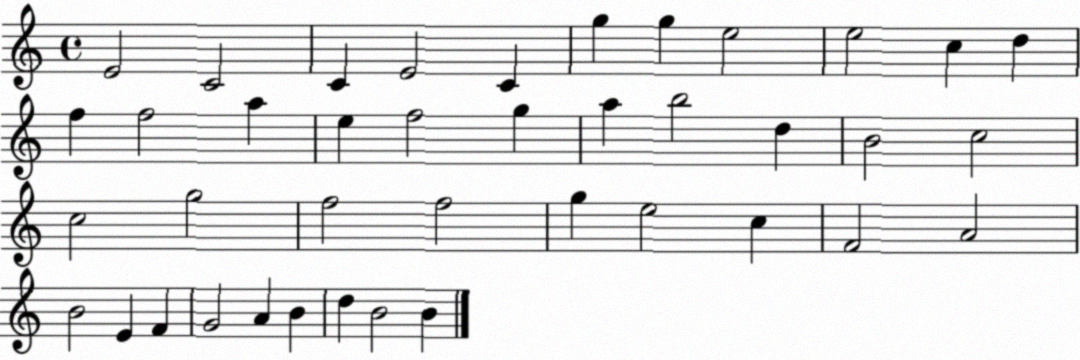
X:1
T:
M:C
L:1/8
K:C
E4 C4 | C2 E4 C2 | g2 g2 e4 | e4 c2 d2 |
f2 f4 a2 | e2 f4 g2 | a2 b4 d2 | B4 c4 |
c4 g4 | f4 f4 | g2 e4 c2 | F4 A4 |
B4 E2 F2 | G4 A2 B2 | d2 B4 B2 |]